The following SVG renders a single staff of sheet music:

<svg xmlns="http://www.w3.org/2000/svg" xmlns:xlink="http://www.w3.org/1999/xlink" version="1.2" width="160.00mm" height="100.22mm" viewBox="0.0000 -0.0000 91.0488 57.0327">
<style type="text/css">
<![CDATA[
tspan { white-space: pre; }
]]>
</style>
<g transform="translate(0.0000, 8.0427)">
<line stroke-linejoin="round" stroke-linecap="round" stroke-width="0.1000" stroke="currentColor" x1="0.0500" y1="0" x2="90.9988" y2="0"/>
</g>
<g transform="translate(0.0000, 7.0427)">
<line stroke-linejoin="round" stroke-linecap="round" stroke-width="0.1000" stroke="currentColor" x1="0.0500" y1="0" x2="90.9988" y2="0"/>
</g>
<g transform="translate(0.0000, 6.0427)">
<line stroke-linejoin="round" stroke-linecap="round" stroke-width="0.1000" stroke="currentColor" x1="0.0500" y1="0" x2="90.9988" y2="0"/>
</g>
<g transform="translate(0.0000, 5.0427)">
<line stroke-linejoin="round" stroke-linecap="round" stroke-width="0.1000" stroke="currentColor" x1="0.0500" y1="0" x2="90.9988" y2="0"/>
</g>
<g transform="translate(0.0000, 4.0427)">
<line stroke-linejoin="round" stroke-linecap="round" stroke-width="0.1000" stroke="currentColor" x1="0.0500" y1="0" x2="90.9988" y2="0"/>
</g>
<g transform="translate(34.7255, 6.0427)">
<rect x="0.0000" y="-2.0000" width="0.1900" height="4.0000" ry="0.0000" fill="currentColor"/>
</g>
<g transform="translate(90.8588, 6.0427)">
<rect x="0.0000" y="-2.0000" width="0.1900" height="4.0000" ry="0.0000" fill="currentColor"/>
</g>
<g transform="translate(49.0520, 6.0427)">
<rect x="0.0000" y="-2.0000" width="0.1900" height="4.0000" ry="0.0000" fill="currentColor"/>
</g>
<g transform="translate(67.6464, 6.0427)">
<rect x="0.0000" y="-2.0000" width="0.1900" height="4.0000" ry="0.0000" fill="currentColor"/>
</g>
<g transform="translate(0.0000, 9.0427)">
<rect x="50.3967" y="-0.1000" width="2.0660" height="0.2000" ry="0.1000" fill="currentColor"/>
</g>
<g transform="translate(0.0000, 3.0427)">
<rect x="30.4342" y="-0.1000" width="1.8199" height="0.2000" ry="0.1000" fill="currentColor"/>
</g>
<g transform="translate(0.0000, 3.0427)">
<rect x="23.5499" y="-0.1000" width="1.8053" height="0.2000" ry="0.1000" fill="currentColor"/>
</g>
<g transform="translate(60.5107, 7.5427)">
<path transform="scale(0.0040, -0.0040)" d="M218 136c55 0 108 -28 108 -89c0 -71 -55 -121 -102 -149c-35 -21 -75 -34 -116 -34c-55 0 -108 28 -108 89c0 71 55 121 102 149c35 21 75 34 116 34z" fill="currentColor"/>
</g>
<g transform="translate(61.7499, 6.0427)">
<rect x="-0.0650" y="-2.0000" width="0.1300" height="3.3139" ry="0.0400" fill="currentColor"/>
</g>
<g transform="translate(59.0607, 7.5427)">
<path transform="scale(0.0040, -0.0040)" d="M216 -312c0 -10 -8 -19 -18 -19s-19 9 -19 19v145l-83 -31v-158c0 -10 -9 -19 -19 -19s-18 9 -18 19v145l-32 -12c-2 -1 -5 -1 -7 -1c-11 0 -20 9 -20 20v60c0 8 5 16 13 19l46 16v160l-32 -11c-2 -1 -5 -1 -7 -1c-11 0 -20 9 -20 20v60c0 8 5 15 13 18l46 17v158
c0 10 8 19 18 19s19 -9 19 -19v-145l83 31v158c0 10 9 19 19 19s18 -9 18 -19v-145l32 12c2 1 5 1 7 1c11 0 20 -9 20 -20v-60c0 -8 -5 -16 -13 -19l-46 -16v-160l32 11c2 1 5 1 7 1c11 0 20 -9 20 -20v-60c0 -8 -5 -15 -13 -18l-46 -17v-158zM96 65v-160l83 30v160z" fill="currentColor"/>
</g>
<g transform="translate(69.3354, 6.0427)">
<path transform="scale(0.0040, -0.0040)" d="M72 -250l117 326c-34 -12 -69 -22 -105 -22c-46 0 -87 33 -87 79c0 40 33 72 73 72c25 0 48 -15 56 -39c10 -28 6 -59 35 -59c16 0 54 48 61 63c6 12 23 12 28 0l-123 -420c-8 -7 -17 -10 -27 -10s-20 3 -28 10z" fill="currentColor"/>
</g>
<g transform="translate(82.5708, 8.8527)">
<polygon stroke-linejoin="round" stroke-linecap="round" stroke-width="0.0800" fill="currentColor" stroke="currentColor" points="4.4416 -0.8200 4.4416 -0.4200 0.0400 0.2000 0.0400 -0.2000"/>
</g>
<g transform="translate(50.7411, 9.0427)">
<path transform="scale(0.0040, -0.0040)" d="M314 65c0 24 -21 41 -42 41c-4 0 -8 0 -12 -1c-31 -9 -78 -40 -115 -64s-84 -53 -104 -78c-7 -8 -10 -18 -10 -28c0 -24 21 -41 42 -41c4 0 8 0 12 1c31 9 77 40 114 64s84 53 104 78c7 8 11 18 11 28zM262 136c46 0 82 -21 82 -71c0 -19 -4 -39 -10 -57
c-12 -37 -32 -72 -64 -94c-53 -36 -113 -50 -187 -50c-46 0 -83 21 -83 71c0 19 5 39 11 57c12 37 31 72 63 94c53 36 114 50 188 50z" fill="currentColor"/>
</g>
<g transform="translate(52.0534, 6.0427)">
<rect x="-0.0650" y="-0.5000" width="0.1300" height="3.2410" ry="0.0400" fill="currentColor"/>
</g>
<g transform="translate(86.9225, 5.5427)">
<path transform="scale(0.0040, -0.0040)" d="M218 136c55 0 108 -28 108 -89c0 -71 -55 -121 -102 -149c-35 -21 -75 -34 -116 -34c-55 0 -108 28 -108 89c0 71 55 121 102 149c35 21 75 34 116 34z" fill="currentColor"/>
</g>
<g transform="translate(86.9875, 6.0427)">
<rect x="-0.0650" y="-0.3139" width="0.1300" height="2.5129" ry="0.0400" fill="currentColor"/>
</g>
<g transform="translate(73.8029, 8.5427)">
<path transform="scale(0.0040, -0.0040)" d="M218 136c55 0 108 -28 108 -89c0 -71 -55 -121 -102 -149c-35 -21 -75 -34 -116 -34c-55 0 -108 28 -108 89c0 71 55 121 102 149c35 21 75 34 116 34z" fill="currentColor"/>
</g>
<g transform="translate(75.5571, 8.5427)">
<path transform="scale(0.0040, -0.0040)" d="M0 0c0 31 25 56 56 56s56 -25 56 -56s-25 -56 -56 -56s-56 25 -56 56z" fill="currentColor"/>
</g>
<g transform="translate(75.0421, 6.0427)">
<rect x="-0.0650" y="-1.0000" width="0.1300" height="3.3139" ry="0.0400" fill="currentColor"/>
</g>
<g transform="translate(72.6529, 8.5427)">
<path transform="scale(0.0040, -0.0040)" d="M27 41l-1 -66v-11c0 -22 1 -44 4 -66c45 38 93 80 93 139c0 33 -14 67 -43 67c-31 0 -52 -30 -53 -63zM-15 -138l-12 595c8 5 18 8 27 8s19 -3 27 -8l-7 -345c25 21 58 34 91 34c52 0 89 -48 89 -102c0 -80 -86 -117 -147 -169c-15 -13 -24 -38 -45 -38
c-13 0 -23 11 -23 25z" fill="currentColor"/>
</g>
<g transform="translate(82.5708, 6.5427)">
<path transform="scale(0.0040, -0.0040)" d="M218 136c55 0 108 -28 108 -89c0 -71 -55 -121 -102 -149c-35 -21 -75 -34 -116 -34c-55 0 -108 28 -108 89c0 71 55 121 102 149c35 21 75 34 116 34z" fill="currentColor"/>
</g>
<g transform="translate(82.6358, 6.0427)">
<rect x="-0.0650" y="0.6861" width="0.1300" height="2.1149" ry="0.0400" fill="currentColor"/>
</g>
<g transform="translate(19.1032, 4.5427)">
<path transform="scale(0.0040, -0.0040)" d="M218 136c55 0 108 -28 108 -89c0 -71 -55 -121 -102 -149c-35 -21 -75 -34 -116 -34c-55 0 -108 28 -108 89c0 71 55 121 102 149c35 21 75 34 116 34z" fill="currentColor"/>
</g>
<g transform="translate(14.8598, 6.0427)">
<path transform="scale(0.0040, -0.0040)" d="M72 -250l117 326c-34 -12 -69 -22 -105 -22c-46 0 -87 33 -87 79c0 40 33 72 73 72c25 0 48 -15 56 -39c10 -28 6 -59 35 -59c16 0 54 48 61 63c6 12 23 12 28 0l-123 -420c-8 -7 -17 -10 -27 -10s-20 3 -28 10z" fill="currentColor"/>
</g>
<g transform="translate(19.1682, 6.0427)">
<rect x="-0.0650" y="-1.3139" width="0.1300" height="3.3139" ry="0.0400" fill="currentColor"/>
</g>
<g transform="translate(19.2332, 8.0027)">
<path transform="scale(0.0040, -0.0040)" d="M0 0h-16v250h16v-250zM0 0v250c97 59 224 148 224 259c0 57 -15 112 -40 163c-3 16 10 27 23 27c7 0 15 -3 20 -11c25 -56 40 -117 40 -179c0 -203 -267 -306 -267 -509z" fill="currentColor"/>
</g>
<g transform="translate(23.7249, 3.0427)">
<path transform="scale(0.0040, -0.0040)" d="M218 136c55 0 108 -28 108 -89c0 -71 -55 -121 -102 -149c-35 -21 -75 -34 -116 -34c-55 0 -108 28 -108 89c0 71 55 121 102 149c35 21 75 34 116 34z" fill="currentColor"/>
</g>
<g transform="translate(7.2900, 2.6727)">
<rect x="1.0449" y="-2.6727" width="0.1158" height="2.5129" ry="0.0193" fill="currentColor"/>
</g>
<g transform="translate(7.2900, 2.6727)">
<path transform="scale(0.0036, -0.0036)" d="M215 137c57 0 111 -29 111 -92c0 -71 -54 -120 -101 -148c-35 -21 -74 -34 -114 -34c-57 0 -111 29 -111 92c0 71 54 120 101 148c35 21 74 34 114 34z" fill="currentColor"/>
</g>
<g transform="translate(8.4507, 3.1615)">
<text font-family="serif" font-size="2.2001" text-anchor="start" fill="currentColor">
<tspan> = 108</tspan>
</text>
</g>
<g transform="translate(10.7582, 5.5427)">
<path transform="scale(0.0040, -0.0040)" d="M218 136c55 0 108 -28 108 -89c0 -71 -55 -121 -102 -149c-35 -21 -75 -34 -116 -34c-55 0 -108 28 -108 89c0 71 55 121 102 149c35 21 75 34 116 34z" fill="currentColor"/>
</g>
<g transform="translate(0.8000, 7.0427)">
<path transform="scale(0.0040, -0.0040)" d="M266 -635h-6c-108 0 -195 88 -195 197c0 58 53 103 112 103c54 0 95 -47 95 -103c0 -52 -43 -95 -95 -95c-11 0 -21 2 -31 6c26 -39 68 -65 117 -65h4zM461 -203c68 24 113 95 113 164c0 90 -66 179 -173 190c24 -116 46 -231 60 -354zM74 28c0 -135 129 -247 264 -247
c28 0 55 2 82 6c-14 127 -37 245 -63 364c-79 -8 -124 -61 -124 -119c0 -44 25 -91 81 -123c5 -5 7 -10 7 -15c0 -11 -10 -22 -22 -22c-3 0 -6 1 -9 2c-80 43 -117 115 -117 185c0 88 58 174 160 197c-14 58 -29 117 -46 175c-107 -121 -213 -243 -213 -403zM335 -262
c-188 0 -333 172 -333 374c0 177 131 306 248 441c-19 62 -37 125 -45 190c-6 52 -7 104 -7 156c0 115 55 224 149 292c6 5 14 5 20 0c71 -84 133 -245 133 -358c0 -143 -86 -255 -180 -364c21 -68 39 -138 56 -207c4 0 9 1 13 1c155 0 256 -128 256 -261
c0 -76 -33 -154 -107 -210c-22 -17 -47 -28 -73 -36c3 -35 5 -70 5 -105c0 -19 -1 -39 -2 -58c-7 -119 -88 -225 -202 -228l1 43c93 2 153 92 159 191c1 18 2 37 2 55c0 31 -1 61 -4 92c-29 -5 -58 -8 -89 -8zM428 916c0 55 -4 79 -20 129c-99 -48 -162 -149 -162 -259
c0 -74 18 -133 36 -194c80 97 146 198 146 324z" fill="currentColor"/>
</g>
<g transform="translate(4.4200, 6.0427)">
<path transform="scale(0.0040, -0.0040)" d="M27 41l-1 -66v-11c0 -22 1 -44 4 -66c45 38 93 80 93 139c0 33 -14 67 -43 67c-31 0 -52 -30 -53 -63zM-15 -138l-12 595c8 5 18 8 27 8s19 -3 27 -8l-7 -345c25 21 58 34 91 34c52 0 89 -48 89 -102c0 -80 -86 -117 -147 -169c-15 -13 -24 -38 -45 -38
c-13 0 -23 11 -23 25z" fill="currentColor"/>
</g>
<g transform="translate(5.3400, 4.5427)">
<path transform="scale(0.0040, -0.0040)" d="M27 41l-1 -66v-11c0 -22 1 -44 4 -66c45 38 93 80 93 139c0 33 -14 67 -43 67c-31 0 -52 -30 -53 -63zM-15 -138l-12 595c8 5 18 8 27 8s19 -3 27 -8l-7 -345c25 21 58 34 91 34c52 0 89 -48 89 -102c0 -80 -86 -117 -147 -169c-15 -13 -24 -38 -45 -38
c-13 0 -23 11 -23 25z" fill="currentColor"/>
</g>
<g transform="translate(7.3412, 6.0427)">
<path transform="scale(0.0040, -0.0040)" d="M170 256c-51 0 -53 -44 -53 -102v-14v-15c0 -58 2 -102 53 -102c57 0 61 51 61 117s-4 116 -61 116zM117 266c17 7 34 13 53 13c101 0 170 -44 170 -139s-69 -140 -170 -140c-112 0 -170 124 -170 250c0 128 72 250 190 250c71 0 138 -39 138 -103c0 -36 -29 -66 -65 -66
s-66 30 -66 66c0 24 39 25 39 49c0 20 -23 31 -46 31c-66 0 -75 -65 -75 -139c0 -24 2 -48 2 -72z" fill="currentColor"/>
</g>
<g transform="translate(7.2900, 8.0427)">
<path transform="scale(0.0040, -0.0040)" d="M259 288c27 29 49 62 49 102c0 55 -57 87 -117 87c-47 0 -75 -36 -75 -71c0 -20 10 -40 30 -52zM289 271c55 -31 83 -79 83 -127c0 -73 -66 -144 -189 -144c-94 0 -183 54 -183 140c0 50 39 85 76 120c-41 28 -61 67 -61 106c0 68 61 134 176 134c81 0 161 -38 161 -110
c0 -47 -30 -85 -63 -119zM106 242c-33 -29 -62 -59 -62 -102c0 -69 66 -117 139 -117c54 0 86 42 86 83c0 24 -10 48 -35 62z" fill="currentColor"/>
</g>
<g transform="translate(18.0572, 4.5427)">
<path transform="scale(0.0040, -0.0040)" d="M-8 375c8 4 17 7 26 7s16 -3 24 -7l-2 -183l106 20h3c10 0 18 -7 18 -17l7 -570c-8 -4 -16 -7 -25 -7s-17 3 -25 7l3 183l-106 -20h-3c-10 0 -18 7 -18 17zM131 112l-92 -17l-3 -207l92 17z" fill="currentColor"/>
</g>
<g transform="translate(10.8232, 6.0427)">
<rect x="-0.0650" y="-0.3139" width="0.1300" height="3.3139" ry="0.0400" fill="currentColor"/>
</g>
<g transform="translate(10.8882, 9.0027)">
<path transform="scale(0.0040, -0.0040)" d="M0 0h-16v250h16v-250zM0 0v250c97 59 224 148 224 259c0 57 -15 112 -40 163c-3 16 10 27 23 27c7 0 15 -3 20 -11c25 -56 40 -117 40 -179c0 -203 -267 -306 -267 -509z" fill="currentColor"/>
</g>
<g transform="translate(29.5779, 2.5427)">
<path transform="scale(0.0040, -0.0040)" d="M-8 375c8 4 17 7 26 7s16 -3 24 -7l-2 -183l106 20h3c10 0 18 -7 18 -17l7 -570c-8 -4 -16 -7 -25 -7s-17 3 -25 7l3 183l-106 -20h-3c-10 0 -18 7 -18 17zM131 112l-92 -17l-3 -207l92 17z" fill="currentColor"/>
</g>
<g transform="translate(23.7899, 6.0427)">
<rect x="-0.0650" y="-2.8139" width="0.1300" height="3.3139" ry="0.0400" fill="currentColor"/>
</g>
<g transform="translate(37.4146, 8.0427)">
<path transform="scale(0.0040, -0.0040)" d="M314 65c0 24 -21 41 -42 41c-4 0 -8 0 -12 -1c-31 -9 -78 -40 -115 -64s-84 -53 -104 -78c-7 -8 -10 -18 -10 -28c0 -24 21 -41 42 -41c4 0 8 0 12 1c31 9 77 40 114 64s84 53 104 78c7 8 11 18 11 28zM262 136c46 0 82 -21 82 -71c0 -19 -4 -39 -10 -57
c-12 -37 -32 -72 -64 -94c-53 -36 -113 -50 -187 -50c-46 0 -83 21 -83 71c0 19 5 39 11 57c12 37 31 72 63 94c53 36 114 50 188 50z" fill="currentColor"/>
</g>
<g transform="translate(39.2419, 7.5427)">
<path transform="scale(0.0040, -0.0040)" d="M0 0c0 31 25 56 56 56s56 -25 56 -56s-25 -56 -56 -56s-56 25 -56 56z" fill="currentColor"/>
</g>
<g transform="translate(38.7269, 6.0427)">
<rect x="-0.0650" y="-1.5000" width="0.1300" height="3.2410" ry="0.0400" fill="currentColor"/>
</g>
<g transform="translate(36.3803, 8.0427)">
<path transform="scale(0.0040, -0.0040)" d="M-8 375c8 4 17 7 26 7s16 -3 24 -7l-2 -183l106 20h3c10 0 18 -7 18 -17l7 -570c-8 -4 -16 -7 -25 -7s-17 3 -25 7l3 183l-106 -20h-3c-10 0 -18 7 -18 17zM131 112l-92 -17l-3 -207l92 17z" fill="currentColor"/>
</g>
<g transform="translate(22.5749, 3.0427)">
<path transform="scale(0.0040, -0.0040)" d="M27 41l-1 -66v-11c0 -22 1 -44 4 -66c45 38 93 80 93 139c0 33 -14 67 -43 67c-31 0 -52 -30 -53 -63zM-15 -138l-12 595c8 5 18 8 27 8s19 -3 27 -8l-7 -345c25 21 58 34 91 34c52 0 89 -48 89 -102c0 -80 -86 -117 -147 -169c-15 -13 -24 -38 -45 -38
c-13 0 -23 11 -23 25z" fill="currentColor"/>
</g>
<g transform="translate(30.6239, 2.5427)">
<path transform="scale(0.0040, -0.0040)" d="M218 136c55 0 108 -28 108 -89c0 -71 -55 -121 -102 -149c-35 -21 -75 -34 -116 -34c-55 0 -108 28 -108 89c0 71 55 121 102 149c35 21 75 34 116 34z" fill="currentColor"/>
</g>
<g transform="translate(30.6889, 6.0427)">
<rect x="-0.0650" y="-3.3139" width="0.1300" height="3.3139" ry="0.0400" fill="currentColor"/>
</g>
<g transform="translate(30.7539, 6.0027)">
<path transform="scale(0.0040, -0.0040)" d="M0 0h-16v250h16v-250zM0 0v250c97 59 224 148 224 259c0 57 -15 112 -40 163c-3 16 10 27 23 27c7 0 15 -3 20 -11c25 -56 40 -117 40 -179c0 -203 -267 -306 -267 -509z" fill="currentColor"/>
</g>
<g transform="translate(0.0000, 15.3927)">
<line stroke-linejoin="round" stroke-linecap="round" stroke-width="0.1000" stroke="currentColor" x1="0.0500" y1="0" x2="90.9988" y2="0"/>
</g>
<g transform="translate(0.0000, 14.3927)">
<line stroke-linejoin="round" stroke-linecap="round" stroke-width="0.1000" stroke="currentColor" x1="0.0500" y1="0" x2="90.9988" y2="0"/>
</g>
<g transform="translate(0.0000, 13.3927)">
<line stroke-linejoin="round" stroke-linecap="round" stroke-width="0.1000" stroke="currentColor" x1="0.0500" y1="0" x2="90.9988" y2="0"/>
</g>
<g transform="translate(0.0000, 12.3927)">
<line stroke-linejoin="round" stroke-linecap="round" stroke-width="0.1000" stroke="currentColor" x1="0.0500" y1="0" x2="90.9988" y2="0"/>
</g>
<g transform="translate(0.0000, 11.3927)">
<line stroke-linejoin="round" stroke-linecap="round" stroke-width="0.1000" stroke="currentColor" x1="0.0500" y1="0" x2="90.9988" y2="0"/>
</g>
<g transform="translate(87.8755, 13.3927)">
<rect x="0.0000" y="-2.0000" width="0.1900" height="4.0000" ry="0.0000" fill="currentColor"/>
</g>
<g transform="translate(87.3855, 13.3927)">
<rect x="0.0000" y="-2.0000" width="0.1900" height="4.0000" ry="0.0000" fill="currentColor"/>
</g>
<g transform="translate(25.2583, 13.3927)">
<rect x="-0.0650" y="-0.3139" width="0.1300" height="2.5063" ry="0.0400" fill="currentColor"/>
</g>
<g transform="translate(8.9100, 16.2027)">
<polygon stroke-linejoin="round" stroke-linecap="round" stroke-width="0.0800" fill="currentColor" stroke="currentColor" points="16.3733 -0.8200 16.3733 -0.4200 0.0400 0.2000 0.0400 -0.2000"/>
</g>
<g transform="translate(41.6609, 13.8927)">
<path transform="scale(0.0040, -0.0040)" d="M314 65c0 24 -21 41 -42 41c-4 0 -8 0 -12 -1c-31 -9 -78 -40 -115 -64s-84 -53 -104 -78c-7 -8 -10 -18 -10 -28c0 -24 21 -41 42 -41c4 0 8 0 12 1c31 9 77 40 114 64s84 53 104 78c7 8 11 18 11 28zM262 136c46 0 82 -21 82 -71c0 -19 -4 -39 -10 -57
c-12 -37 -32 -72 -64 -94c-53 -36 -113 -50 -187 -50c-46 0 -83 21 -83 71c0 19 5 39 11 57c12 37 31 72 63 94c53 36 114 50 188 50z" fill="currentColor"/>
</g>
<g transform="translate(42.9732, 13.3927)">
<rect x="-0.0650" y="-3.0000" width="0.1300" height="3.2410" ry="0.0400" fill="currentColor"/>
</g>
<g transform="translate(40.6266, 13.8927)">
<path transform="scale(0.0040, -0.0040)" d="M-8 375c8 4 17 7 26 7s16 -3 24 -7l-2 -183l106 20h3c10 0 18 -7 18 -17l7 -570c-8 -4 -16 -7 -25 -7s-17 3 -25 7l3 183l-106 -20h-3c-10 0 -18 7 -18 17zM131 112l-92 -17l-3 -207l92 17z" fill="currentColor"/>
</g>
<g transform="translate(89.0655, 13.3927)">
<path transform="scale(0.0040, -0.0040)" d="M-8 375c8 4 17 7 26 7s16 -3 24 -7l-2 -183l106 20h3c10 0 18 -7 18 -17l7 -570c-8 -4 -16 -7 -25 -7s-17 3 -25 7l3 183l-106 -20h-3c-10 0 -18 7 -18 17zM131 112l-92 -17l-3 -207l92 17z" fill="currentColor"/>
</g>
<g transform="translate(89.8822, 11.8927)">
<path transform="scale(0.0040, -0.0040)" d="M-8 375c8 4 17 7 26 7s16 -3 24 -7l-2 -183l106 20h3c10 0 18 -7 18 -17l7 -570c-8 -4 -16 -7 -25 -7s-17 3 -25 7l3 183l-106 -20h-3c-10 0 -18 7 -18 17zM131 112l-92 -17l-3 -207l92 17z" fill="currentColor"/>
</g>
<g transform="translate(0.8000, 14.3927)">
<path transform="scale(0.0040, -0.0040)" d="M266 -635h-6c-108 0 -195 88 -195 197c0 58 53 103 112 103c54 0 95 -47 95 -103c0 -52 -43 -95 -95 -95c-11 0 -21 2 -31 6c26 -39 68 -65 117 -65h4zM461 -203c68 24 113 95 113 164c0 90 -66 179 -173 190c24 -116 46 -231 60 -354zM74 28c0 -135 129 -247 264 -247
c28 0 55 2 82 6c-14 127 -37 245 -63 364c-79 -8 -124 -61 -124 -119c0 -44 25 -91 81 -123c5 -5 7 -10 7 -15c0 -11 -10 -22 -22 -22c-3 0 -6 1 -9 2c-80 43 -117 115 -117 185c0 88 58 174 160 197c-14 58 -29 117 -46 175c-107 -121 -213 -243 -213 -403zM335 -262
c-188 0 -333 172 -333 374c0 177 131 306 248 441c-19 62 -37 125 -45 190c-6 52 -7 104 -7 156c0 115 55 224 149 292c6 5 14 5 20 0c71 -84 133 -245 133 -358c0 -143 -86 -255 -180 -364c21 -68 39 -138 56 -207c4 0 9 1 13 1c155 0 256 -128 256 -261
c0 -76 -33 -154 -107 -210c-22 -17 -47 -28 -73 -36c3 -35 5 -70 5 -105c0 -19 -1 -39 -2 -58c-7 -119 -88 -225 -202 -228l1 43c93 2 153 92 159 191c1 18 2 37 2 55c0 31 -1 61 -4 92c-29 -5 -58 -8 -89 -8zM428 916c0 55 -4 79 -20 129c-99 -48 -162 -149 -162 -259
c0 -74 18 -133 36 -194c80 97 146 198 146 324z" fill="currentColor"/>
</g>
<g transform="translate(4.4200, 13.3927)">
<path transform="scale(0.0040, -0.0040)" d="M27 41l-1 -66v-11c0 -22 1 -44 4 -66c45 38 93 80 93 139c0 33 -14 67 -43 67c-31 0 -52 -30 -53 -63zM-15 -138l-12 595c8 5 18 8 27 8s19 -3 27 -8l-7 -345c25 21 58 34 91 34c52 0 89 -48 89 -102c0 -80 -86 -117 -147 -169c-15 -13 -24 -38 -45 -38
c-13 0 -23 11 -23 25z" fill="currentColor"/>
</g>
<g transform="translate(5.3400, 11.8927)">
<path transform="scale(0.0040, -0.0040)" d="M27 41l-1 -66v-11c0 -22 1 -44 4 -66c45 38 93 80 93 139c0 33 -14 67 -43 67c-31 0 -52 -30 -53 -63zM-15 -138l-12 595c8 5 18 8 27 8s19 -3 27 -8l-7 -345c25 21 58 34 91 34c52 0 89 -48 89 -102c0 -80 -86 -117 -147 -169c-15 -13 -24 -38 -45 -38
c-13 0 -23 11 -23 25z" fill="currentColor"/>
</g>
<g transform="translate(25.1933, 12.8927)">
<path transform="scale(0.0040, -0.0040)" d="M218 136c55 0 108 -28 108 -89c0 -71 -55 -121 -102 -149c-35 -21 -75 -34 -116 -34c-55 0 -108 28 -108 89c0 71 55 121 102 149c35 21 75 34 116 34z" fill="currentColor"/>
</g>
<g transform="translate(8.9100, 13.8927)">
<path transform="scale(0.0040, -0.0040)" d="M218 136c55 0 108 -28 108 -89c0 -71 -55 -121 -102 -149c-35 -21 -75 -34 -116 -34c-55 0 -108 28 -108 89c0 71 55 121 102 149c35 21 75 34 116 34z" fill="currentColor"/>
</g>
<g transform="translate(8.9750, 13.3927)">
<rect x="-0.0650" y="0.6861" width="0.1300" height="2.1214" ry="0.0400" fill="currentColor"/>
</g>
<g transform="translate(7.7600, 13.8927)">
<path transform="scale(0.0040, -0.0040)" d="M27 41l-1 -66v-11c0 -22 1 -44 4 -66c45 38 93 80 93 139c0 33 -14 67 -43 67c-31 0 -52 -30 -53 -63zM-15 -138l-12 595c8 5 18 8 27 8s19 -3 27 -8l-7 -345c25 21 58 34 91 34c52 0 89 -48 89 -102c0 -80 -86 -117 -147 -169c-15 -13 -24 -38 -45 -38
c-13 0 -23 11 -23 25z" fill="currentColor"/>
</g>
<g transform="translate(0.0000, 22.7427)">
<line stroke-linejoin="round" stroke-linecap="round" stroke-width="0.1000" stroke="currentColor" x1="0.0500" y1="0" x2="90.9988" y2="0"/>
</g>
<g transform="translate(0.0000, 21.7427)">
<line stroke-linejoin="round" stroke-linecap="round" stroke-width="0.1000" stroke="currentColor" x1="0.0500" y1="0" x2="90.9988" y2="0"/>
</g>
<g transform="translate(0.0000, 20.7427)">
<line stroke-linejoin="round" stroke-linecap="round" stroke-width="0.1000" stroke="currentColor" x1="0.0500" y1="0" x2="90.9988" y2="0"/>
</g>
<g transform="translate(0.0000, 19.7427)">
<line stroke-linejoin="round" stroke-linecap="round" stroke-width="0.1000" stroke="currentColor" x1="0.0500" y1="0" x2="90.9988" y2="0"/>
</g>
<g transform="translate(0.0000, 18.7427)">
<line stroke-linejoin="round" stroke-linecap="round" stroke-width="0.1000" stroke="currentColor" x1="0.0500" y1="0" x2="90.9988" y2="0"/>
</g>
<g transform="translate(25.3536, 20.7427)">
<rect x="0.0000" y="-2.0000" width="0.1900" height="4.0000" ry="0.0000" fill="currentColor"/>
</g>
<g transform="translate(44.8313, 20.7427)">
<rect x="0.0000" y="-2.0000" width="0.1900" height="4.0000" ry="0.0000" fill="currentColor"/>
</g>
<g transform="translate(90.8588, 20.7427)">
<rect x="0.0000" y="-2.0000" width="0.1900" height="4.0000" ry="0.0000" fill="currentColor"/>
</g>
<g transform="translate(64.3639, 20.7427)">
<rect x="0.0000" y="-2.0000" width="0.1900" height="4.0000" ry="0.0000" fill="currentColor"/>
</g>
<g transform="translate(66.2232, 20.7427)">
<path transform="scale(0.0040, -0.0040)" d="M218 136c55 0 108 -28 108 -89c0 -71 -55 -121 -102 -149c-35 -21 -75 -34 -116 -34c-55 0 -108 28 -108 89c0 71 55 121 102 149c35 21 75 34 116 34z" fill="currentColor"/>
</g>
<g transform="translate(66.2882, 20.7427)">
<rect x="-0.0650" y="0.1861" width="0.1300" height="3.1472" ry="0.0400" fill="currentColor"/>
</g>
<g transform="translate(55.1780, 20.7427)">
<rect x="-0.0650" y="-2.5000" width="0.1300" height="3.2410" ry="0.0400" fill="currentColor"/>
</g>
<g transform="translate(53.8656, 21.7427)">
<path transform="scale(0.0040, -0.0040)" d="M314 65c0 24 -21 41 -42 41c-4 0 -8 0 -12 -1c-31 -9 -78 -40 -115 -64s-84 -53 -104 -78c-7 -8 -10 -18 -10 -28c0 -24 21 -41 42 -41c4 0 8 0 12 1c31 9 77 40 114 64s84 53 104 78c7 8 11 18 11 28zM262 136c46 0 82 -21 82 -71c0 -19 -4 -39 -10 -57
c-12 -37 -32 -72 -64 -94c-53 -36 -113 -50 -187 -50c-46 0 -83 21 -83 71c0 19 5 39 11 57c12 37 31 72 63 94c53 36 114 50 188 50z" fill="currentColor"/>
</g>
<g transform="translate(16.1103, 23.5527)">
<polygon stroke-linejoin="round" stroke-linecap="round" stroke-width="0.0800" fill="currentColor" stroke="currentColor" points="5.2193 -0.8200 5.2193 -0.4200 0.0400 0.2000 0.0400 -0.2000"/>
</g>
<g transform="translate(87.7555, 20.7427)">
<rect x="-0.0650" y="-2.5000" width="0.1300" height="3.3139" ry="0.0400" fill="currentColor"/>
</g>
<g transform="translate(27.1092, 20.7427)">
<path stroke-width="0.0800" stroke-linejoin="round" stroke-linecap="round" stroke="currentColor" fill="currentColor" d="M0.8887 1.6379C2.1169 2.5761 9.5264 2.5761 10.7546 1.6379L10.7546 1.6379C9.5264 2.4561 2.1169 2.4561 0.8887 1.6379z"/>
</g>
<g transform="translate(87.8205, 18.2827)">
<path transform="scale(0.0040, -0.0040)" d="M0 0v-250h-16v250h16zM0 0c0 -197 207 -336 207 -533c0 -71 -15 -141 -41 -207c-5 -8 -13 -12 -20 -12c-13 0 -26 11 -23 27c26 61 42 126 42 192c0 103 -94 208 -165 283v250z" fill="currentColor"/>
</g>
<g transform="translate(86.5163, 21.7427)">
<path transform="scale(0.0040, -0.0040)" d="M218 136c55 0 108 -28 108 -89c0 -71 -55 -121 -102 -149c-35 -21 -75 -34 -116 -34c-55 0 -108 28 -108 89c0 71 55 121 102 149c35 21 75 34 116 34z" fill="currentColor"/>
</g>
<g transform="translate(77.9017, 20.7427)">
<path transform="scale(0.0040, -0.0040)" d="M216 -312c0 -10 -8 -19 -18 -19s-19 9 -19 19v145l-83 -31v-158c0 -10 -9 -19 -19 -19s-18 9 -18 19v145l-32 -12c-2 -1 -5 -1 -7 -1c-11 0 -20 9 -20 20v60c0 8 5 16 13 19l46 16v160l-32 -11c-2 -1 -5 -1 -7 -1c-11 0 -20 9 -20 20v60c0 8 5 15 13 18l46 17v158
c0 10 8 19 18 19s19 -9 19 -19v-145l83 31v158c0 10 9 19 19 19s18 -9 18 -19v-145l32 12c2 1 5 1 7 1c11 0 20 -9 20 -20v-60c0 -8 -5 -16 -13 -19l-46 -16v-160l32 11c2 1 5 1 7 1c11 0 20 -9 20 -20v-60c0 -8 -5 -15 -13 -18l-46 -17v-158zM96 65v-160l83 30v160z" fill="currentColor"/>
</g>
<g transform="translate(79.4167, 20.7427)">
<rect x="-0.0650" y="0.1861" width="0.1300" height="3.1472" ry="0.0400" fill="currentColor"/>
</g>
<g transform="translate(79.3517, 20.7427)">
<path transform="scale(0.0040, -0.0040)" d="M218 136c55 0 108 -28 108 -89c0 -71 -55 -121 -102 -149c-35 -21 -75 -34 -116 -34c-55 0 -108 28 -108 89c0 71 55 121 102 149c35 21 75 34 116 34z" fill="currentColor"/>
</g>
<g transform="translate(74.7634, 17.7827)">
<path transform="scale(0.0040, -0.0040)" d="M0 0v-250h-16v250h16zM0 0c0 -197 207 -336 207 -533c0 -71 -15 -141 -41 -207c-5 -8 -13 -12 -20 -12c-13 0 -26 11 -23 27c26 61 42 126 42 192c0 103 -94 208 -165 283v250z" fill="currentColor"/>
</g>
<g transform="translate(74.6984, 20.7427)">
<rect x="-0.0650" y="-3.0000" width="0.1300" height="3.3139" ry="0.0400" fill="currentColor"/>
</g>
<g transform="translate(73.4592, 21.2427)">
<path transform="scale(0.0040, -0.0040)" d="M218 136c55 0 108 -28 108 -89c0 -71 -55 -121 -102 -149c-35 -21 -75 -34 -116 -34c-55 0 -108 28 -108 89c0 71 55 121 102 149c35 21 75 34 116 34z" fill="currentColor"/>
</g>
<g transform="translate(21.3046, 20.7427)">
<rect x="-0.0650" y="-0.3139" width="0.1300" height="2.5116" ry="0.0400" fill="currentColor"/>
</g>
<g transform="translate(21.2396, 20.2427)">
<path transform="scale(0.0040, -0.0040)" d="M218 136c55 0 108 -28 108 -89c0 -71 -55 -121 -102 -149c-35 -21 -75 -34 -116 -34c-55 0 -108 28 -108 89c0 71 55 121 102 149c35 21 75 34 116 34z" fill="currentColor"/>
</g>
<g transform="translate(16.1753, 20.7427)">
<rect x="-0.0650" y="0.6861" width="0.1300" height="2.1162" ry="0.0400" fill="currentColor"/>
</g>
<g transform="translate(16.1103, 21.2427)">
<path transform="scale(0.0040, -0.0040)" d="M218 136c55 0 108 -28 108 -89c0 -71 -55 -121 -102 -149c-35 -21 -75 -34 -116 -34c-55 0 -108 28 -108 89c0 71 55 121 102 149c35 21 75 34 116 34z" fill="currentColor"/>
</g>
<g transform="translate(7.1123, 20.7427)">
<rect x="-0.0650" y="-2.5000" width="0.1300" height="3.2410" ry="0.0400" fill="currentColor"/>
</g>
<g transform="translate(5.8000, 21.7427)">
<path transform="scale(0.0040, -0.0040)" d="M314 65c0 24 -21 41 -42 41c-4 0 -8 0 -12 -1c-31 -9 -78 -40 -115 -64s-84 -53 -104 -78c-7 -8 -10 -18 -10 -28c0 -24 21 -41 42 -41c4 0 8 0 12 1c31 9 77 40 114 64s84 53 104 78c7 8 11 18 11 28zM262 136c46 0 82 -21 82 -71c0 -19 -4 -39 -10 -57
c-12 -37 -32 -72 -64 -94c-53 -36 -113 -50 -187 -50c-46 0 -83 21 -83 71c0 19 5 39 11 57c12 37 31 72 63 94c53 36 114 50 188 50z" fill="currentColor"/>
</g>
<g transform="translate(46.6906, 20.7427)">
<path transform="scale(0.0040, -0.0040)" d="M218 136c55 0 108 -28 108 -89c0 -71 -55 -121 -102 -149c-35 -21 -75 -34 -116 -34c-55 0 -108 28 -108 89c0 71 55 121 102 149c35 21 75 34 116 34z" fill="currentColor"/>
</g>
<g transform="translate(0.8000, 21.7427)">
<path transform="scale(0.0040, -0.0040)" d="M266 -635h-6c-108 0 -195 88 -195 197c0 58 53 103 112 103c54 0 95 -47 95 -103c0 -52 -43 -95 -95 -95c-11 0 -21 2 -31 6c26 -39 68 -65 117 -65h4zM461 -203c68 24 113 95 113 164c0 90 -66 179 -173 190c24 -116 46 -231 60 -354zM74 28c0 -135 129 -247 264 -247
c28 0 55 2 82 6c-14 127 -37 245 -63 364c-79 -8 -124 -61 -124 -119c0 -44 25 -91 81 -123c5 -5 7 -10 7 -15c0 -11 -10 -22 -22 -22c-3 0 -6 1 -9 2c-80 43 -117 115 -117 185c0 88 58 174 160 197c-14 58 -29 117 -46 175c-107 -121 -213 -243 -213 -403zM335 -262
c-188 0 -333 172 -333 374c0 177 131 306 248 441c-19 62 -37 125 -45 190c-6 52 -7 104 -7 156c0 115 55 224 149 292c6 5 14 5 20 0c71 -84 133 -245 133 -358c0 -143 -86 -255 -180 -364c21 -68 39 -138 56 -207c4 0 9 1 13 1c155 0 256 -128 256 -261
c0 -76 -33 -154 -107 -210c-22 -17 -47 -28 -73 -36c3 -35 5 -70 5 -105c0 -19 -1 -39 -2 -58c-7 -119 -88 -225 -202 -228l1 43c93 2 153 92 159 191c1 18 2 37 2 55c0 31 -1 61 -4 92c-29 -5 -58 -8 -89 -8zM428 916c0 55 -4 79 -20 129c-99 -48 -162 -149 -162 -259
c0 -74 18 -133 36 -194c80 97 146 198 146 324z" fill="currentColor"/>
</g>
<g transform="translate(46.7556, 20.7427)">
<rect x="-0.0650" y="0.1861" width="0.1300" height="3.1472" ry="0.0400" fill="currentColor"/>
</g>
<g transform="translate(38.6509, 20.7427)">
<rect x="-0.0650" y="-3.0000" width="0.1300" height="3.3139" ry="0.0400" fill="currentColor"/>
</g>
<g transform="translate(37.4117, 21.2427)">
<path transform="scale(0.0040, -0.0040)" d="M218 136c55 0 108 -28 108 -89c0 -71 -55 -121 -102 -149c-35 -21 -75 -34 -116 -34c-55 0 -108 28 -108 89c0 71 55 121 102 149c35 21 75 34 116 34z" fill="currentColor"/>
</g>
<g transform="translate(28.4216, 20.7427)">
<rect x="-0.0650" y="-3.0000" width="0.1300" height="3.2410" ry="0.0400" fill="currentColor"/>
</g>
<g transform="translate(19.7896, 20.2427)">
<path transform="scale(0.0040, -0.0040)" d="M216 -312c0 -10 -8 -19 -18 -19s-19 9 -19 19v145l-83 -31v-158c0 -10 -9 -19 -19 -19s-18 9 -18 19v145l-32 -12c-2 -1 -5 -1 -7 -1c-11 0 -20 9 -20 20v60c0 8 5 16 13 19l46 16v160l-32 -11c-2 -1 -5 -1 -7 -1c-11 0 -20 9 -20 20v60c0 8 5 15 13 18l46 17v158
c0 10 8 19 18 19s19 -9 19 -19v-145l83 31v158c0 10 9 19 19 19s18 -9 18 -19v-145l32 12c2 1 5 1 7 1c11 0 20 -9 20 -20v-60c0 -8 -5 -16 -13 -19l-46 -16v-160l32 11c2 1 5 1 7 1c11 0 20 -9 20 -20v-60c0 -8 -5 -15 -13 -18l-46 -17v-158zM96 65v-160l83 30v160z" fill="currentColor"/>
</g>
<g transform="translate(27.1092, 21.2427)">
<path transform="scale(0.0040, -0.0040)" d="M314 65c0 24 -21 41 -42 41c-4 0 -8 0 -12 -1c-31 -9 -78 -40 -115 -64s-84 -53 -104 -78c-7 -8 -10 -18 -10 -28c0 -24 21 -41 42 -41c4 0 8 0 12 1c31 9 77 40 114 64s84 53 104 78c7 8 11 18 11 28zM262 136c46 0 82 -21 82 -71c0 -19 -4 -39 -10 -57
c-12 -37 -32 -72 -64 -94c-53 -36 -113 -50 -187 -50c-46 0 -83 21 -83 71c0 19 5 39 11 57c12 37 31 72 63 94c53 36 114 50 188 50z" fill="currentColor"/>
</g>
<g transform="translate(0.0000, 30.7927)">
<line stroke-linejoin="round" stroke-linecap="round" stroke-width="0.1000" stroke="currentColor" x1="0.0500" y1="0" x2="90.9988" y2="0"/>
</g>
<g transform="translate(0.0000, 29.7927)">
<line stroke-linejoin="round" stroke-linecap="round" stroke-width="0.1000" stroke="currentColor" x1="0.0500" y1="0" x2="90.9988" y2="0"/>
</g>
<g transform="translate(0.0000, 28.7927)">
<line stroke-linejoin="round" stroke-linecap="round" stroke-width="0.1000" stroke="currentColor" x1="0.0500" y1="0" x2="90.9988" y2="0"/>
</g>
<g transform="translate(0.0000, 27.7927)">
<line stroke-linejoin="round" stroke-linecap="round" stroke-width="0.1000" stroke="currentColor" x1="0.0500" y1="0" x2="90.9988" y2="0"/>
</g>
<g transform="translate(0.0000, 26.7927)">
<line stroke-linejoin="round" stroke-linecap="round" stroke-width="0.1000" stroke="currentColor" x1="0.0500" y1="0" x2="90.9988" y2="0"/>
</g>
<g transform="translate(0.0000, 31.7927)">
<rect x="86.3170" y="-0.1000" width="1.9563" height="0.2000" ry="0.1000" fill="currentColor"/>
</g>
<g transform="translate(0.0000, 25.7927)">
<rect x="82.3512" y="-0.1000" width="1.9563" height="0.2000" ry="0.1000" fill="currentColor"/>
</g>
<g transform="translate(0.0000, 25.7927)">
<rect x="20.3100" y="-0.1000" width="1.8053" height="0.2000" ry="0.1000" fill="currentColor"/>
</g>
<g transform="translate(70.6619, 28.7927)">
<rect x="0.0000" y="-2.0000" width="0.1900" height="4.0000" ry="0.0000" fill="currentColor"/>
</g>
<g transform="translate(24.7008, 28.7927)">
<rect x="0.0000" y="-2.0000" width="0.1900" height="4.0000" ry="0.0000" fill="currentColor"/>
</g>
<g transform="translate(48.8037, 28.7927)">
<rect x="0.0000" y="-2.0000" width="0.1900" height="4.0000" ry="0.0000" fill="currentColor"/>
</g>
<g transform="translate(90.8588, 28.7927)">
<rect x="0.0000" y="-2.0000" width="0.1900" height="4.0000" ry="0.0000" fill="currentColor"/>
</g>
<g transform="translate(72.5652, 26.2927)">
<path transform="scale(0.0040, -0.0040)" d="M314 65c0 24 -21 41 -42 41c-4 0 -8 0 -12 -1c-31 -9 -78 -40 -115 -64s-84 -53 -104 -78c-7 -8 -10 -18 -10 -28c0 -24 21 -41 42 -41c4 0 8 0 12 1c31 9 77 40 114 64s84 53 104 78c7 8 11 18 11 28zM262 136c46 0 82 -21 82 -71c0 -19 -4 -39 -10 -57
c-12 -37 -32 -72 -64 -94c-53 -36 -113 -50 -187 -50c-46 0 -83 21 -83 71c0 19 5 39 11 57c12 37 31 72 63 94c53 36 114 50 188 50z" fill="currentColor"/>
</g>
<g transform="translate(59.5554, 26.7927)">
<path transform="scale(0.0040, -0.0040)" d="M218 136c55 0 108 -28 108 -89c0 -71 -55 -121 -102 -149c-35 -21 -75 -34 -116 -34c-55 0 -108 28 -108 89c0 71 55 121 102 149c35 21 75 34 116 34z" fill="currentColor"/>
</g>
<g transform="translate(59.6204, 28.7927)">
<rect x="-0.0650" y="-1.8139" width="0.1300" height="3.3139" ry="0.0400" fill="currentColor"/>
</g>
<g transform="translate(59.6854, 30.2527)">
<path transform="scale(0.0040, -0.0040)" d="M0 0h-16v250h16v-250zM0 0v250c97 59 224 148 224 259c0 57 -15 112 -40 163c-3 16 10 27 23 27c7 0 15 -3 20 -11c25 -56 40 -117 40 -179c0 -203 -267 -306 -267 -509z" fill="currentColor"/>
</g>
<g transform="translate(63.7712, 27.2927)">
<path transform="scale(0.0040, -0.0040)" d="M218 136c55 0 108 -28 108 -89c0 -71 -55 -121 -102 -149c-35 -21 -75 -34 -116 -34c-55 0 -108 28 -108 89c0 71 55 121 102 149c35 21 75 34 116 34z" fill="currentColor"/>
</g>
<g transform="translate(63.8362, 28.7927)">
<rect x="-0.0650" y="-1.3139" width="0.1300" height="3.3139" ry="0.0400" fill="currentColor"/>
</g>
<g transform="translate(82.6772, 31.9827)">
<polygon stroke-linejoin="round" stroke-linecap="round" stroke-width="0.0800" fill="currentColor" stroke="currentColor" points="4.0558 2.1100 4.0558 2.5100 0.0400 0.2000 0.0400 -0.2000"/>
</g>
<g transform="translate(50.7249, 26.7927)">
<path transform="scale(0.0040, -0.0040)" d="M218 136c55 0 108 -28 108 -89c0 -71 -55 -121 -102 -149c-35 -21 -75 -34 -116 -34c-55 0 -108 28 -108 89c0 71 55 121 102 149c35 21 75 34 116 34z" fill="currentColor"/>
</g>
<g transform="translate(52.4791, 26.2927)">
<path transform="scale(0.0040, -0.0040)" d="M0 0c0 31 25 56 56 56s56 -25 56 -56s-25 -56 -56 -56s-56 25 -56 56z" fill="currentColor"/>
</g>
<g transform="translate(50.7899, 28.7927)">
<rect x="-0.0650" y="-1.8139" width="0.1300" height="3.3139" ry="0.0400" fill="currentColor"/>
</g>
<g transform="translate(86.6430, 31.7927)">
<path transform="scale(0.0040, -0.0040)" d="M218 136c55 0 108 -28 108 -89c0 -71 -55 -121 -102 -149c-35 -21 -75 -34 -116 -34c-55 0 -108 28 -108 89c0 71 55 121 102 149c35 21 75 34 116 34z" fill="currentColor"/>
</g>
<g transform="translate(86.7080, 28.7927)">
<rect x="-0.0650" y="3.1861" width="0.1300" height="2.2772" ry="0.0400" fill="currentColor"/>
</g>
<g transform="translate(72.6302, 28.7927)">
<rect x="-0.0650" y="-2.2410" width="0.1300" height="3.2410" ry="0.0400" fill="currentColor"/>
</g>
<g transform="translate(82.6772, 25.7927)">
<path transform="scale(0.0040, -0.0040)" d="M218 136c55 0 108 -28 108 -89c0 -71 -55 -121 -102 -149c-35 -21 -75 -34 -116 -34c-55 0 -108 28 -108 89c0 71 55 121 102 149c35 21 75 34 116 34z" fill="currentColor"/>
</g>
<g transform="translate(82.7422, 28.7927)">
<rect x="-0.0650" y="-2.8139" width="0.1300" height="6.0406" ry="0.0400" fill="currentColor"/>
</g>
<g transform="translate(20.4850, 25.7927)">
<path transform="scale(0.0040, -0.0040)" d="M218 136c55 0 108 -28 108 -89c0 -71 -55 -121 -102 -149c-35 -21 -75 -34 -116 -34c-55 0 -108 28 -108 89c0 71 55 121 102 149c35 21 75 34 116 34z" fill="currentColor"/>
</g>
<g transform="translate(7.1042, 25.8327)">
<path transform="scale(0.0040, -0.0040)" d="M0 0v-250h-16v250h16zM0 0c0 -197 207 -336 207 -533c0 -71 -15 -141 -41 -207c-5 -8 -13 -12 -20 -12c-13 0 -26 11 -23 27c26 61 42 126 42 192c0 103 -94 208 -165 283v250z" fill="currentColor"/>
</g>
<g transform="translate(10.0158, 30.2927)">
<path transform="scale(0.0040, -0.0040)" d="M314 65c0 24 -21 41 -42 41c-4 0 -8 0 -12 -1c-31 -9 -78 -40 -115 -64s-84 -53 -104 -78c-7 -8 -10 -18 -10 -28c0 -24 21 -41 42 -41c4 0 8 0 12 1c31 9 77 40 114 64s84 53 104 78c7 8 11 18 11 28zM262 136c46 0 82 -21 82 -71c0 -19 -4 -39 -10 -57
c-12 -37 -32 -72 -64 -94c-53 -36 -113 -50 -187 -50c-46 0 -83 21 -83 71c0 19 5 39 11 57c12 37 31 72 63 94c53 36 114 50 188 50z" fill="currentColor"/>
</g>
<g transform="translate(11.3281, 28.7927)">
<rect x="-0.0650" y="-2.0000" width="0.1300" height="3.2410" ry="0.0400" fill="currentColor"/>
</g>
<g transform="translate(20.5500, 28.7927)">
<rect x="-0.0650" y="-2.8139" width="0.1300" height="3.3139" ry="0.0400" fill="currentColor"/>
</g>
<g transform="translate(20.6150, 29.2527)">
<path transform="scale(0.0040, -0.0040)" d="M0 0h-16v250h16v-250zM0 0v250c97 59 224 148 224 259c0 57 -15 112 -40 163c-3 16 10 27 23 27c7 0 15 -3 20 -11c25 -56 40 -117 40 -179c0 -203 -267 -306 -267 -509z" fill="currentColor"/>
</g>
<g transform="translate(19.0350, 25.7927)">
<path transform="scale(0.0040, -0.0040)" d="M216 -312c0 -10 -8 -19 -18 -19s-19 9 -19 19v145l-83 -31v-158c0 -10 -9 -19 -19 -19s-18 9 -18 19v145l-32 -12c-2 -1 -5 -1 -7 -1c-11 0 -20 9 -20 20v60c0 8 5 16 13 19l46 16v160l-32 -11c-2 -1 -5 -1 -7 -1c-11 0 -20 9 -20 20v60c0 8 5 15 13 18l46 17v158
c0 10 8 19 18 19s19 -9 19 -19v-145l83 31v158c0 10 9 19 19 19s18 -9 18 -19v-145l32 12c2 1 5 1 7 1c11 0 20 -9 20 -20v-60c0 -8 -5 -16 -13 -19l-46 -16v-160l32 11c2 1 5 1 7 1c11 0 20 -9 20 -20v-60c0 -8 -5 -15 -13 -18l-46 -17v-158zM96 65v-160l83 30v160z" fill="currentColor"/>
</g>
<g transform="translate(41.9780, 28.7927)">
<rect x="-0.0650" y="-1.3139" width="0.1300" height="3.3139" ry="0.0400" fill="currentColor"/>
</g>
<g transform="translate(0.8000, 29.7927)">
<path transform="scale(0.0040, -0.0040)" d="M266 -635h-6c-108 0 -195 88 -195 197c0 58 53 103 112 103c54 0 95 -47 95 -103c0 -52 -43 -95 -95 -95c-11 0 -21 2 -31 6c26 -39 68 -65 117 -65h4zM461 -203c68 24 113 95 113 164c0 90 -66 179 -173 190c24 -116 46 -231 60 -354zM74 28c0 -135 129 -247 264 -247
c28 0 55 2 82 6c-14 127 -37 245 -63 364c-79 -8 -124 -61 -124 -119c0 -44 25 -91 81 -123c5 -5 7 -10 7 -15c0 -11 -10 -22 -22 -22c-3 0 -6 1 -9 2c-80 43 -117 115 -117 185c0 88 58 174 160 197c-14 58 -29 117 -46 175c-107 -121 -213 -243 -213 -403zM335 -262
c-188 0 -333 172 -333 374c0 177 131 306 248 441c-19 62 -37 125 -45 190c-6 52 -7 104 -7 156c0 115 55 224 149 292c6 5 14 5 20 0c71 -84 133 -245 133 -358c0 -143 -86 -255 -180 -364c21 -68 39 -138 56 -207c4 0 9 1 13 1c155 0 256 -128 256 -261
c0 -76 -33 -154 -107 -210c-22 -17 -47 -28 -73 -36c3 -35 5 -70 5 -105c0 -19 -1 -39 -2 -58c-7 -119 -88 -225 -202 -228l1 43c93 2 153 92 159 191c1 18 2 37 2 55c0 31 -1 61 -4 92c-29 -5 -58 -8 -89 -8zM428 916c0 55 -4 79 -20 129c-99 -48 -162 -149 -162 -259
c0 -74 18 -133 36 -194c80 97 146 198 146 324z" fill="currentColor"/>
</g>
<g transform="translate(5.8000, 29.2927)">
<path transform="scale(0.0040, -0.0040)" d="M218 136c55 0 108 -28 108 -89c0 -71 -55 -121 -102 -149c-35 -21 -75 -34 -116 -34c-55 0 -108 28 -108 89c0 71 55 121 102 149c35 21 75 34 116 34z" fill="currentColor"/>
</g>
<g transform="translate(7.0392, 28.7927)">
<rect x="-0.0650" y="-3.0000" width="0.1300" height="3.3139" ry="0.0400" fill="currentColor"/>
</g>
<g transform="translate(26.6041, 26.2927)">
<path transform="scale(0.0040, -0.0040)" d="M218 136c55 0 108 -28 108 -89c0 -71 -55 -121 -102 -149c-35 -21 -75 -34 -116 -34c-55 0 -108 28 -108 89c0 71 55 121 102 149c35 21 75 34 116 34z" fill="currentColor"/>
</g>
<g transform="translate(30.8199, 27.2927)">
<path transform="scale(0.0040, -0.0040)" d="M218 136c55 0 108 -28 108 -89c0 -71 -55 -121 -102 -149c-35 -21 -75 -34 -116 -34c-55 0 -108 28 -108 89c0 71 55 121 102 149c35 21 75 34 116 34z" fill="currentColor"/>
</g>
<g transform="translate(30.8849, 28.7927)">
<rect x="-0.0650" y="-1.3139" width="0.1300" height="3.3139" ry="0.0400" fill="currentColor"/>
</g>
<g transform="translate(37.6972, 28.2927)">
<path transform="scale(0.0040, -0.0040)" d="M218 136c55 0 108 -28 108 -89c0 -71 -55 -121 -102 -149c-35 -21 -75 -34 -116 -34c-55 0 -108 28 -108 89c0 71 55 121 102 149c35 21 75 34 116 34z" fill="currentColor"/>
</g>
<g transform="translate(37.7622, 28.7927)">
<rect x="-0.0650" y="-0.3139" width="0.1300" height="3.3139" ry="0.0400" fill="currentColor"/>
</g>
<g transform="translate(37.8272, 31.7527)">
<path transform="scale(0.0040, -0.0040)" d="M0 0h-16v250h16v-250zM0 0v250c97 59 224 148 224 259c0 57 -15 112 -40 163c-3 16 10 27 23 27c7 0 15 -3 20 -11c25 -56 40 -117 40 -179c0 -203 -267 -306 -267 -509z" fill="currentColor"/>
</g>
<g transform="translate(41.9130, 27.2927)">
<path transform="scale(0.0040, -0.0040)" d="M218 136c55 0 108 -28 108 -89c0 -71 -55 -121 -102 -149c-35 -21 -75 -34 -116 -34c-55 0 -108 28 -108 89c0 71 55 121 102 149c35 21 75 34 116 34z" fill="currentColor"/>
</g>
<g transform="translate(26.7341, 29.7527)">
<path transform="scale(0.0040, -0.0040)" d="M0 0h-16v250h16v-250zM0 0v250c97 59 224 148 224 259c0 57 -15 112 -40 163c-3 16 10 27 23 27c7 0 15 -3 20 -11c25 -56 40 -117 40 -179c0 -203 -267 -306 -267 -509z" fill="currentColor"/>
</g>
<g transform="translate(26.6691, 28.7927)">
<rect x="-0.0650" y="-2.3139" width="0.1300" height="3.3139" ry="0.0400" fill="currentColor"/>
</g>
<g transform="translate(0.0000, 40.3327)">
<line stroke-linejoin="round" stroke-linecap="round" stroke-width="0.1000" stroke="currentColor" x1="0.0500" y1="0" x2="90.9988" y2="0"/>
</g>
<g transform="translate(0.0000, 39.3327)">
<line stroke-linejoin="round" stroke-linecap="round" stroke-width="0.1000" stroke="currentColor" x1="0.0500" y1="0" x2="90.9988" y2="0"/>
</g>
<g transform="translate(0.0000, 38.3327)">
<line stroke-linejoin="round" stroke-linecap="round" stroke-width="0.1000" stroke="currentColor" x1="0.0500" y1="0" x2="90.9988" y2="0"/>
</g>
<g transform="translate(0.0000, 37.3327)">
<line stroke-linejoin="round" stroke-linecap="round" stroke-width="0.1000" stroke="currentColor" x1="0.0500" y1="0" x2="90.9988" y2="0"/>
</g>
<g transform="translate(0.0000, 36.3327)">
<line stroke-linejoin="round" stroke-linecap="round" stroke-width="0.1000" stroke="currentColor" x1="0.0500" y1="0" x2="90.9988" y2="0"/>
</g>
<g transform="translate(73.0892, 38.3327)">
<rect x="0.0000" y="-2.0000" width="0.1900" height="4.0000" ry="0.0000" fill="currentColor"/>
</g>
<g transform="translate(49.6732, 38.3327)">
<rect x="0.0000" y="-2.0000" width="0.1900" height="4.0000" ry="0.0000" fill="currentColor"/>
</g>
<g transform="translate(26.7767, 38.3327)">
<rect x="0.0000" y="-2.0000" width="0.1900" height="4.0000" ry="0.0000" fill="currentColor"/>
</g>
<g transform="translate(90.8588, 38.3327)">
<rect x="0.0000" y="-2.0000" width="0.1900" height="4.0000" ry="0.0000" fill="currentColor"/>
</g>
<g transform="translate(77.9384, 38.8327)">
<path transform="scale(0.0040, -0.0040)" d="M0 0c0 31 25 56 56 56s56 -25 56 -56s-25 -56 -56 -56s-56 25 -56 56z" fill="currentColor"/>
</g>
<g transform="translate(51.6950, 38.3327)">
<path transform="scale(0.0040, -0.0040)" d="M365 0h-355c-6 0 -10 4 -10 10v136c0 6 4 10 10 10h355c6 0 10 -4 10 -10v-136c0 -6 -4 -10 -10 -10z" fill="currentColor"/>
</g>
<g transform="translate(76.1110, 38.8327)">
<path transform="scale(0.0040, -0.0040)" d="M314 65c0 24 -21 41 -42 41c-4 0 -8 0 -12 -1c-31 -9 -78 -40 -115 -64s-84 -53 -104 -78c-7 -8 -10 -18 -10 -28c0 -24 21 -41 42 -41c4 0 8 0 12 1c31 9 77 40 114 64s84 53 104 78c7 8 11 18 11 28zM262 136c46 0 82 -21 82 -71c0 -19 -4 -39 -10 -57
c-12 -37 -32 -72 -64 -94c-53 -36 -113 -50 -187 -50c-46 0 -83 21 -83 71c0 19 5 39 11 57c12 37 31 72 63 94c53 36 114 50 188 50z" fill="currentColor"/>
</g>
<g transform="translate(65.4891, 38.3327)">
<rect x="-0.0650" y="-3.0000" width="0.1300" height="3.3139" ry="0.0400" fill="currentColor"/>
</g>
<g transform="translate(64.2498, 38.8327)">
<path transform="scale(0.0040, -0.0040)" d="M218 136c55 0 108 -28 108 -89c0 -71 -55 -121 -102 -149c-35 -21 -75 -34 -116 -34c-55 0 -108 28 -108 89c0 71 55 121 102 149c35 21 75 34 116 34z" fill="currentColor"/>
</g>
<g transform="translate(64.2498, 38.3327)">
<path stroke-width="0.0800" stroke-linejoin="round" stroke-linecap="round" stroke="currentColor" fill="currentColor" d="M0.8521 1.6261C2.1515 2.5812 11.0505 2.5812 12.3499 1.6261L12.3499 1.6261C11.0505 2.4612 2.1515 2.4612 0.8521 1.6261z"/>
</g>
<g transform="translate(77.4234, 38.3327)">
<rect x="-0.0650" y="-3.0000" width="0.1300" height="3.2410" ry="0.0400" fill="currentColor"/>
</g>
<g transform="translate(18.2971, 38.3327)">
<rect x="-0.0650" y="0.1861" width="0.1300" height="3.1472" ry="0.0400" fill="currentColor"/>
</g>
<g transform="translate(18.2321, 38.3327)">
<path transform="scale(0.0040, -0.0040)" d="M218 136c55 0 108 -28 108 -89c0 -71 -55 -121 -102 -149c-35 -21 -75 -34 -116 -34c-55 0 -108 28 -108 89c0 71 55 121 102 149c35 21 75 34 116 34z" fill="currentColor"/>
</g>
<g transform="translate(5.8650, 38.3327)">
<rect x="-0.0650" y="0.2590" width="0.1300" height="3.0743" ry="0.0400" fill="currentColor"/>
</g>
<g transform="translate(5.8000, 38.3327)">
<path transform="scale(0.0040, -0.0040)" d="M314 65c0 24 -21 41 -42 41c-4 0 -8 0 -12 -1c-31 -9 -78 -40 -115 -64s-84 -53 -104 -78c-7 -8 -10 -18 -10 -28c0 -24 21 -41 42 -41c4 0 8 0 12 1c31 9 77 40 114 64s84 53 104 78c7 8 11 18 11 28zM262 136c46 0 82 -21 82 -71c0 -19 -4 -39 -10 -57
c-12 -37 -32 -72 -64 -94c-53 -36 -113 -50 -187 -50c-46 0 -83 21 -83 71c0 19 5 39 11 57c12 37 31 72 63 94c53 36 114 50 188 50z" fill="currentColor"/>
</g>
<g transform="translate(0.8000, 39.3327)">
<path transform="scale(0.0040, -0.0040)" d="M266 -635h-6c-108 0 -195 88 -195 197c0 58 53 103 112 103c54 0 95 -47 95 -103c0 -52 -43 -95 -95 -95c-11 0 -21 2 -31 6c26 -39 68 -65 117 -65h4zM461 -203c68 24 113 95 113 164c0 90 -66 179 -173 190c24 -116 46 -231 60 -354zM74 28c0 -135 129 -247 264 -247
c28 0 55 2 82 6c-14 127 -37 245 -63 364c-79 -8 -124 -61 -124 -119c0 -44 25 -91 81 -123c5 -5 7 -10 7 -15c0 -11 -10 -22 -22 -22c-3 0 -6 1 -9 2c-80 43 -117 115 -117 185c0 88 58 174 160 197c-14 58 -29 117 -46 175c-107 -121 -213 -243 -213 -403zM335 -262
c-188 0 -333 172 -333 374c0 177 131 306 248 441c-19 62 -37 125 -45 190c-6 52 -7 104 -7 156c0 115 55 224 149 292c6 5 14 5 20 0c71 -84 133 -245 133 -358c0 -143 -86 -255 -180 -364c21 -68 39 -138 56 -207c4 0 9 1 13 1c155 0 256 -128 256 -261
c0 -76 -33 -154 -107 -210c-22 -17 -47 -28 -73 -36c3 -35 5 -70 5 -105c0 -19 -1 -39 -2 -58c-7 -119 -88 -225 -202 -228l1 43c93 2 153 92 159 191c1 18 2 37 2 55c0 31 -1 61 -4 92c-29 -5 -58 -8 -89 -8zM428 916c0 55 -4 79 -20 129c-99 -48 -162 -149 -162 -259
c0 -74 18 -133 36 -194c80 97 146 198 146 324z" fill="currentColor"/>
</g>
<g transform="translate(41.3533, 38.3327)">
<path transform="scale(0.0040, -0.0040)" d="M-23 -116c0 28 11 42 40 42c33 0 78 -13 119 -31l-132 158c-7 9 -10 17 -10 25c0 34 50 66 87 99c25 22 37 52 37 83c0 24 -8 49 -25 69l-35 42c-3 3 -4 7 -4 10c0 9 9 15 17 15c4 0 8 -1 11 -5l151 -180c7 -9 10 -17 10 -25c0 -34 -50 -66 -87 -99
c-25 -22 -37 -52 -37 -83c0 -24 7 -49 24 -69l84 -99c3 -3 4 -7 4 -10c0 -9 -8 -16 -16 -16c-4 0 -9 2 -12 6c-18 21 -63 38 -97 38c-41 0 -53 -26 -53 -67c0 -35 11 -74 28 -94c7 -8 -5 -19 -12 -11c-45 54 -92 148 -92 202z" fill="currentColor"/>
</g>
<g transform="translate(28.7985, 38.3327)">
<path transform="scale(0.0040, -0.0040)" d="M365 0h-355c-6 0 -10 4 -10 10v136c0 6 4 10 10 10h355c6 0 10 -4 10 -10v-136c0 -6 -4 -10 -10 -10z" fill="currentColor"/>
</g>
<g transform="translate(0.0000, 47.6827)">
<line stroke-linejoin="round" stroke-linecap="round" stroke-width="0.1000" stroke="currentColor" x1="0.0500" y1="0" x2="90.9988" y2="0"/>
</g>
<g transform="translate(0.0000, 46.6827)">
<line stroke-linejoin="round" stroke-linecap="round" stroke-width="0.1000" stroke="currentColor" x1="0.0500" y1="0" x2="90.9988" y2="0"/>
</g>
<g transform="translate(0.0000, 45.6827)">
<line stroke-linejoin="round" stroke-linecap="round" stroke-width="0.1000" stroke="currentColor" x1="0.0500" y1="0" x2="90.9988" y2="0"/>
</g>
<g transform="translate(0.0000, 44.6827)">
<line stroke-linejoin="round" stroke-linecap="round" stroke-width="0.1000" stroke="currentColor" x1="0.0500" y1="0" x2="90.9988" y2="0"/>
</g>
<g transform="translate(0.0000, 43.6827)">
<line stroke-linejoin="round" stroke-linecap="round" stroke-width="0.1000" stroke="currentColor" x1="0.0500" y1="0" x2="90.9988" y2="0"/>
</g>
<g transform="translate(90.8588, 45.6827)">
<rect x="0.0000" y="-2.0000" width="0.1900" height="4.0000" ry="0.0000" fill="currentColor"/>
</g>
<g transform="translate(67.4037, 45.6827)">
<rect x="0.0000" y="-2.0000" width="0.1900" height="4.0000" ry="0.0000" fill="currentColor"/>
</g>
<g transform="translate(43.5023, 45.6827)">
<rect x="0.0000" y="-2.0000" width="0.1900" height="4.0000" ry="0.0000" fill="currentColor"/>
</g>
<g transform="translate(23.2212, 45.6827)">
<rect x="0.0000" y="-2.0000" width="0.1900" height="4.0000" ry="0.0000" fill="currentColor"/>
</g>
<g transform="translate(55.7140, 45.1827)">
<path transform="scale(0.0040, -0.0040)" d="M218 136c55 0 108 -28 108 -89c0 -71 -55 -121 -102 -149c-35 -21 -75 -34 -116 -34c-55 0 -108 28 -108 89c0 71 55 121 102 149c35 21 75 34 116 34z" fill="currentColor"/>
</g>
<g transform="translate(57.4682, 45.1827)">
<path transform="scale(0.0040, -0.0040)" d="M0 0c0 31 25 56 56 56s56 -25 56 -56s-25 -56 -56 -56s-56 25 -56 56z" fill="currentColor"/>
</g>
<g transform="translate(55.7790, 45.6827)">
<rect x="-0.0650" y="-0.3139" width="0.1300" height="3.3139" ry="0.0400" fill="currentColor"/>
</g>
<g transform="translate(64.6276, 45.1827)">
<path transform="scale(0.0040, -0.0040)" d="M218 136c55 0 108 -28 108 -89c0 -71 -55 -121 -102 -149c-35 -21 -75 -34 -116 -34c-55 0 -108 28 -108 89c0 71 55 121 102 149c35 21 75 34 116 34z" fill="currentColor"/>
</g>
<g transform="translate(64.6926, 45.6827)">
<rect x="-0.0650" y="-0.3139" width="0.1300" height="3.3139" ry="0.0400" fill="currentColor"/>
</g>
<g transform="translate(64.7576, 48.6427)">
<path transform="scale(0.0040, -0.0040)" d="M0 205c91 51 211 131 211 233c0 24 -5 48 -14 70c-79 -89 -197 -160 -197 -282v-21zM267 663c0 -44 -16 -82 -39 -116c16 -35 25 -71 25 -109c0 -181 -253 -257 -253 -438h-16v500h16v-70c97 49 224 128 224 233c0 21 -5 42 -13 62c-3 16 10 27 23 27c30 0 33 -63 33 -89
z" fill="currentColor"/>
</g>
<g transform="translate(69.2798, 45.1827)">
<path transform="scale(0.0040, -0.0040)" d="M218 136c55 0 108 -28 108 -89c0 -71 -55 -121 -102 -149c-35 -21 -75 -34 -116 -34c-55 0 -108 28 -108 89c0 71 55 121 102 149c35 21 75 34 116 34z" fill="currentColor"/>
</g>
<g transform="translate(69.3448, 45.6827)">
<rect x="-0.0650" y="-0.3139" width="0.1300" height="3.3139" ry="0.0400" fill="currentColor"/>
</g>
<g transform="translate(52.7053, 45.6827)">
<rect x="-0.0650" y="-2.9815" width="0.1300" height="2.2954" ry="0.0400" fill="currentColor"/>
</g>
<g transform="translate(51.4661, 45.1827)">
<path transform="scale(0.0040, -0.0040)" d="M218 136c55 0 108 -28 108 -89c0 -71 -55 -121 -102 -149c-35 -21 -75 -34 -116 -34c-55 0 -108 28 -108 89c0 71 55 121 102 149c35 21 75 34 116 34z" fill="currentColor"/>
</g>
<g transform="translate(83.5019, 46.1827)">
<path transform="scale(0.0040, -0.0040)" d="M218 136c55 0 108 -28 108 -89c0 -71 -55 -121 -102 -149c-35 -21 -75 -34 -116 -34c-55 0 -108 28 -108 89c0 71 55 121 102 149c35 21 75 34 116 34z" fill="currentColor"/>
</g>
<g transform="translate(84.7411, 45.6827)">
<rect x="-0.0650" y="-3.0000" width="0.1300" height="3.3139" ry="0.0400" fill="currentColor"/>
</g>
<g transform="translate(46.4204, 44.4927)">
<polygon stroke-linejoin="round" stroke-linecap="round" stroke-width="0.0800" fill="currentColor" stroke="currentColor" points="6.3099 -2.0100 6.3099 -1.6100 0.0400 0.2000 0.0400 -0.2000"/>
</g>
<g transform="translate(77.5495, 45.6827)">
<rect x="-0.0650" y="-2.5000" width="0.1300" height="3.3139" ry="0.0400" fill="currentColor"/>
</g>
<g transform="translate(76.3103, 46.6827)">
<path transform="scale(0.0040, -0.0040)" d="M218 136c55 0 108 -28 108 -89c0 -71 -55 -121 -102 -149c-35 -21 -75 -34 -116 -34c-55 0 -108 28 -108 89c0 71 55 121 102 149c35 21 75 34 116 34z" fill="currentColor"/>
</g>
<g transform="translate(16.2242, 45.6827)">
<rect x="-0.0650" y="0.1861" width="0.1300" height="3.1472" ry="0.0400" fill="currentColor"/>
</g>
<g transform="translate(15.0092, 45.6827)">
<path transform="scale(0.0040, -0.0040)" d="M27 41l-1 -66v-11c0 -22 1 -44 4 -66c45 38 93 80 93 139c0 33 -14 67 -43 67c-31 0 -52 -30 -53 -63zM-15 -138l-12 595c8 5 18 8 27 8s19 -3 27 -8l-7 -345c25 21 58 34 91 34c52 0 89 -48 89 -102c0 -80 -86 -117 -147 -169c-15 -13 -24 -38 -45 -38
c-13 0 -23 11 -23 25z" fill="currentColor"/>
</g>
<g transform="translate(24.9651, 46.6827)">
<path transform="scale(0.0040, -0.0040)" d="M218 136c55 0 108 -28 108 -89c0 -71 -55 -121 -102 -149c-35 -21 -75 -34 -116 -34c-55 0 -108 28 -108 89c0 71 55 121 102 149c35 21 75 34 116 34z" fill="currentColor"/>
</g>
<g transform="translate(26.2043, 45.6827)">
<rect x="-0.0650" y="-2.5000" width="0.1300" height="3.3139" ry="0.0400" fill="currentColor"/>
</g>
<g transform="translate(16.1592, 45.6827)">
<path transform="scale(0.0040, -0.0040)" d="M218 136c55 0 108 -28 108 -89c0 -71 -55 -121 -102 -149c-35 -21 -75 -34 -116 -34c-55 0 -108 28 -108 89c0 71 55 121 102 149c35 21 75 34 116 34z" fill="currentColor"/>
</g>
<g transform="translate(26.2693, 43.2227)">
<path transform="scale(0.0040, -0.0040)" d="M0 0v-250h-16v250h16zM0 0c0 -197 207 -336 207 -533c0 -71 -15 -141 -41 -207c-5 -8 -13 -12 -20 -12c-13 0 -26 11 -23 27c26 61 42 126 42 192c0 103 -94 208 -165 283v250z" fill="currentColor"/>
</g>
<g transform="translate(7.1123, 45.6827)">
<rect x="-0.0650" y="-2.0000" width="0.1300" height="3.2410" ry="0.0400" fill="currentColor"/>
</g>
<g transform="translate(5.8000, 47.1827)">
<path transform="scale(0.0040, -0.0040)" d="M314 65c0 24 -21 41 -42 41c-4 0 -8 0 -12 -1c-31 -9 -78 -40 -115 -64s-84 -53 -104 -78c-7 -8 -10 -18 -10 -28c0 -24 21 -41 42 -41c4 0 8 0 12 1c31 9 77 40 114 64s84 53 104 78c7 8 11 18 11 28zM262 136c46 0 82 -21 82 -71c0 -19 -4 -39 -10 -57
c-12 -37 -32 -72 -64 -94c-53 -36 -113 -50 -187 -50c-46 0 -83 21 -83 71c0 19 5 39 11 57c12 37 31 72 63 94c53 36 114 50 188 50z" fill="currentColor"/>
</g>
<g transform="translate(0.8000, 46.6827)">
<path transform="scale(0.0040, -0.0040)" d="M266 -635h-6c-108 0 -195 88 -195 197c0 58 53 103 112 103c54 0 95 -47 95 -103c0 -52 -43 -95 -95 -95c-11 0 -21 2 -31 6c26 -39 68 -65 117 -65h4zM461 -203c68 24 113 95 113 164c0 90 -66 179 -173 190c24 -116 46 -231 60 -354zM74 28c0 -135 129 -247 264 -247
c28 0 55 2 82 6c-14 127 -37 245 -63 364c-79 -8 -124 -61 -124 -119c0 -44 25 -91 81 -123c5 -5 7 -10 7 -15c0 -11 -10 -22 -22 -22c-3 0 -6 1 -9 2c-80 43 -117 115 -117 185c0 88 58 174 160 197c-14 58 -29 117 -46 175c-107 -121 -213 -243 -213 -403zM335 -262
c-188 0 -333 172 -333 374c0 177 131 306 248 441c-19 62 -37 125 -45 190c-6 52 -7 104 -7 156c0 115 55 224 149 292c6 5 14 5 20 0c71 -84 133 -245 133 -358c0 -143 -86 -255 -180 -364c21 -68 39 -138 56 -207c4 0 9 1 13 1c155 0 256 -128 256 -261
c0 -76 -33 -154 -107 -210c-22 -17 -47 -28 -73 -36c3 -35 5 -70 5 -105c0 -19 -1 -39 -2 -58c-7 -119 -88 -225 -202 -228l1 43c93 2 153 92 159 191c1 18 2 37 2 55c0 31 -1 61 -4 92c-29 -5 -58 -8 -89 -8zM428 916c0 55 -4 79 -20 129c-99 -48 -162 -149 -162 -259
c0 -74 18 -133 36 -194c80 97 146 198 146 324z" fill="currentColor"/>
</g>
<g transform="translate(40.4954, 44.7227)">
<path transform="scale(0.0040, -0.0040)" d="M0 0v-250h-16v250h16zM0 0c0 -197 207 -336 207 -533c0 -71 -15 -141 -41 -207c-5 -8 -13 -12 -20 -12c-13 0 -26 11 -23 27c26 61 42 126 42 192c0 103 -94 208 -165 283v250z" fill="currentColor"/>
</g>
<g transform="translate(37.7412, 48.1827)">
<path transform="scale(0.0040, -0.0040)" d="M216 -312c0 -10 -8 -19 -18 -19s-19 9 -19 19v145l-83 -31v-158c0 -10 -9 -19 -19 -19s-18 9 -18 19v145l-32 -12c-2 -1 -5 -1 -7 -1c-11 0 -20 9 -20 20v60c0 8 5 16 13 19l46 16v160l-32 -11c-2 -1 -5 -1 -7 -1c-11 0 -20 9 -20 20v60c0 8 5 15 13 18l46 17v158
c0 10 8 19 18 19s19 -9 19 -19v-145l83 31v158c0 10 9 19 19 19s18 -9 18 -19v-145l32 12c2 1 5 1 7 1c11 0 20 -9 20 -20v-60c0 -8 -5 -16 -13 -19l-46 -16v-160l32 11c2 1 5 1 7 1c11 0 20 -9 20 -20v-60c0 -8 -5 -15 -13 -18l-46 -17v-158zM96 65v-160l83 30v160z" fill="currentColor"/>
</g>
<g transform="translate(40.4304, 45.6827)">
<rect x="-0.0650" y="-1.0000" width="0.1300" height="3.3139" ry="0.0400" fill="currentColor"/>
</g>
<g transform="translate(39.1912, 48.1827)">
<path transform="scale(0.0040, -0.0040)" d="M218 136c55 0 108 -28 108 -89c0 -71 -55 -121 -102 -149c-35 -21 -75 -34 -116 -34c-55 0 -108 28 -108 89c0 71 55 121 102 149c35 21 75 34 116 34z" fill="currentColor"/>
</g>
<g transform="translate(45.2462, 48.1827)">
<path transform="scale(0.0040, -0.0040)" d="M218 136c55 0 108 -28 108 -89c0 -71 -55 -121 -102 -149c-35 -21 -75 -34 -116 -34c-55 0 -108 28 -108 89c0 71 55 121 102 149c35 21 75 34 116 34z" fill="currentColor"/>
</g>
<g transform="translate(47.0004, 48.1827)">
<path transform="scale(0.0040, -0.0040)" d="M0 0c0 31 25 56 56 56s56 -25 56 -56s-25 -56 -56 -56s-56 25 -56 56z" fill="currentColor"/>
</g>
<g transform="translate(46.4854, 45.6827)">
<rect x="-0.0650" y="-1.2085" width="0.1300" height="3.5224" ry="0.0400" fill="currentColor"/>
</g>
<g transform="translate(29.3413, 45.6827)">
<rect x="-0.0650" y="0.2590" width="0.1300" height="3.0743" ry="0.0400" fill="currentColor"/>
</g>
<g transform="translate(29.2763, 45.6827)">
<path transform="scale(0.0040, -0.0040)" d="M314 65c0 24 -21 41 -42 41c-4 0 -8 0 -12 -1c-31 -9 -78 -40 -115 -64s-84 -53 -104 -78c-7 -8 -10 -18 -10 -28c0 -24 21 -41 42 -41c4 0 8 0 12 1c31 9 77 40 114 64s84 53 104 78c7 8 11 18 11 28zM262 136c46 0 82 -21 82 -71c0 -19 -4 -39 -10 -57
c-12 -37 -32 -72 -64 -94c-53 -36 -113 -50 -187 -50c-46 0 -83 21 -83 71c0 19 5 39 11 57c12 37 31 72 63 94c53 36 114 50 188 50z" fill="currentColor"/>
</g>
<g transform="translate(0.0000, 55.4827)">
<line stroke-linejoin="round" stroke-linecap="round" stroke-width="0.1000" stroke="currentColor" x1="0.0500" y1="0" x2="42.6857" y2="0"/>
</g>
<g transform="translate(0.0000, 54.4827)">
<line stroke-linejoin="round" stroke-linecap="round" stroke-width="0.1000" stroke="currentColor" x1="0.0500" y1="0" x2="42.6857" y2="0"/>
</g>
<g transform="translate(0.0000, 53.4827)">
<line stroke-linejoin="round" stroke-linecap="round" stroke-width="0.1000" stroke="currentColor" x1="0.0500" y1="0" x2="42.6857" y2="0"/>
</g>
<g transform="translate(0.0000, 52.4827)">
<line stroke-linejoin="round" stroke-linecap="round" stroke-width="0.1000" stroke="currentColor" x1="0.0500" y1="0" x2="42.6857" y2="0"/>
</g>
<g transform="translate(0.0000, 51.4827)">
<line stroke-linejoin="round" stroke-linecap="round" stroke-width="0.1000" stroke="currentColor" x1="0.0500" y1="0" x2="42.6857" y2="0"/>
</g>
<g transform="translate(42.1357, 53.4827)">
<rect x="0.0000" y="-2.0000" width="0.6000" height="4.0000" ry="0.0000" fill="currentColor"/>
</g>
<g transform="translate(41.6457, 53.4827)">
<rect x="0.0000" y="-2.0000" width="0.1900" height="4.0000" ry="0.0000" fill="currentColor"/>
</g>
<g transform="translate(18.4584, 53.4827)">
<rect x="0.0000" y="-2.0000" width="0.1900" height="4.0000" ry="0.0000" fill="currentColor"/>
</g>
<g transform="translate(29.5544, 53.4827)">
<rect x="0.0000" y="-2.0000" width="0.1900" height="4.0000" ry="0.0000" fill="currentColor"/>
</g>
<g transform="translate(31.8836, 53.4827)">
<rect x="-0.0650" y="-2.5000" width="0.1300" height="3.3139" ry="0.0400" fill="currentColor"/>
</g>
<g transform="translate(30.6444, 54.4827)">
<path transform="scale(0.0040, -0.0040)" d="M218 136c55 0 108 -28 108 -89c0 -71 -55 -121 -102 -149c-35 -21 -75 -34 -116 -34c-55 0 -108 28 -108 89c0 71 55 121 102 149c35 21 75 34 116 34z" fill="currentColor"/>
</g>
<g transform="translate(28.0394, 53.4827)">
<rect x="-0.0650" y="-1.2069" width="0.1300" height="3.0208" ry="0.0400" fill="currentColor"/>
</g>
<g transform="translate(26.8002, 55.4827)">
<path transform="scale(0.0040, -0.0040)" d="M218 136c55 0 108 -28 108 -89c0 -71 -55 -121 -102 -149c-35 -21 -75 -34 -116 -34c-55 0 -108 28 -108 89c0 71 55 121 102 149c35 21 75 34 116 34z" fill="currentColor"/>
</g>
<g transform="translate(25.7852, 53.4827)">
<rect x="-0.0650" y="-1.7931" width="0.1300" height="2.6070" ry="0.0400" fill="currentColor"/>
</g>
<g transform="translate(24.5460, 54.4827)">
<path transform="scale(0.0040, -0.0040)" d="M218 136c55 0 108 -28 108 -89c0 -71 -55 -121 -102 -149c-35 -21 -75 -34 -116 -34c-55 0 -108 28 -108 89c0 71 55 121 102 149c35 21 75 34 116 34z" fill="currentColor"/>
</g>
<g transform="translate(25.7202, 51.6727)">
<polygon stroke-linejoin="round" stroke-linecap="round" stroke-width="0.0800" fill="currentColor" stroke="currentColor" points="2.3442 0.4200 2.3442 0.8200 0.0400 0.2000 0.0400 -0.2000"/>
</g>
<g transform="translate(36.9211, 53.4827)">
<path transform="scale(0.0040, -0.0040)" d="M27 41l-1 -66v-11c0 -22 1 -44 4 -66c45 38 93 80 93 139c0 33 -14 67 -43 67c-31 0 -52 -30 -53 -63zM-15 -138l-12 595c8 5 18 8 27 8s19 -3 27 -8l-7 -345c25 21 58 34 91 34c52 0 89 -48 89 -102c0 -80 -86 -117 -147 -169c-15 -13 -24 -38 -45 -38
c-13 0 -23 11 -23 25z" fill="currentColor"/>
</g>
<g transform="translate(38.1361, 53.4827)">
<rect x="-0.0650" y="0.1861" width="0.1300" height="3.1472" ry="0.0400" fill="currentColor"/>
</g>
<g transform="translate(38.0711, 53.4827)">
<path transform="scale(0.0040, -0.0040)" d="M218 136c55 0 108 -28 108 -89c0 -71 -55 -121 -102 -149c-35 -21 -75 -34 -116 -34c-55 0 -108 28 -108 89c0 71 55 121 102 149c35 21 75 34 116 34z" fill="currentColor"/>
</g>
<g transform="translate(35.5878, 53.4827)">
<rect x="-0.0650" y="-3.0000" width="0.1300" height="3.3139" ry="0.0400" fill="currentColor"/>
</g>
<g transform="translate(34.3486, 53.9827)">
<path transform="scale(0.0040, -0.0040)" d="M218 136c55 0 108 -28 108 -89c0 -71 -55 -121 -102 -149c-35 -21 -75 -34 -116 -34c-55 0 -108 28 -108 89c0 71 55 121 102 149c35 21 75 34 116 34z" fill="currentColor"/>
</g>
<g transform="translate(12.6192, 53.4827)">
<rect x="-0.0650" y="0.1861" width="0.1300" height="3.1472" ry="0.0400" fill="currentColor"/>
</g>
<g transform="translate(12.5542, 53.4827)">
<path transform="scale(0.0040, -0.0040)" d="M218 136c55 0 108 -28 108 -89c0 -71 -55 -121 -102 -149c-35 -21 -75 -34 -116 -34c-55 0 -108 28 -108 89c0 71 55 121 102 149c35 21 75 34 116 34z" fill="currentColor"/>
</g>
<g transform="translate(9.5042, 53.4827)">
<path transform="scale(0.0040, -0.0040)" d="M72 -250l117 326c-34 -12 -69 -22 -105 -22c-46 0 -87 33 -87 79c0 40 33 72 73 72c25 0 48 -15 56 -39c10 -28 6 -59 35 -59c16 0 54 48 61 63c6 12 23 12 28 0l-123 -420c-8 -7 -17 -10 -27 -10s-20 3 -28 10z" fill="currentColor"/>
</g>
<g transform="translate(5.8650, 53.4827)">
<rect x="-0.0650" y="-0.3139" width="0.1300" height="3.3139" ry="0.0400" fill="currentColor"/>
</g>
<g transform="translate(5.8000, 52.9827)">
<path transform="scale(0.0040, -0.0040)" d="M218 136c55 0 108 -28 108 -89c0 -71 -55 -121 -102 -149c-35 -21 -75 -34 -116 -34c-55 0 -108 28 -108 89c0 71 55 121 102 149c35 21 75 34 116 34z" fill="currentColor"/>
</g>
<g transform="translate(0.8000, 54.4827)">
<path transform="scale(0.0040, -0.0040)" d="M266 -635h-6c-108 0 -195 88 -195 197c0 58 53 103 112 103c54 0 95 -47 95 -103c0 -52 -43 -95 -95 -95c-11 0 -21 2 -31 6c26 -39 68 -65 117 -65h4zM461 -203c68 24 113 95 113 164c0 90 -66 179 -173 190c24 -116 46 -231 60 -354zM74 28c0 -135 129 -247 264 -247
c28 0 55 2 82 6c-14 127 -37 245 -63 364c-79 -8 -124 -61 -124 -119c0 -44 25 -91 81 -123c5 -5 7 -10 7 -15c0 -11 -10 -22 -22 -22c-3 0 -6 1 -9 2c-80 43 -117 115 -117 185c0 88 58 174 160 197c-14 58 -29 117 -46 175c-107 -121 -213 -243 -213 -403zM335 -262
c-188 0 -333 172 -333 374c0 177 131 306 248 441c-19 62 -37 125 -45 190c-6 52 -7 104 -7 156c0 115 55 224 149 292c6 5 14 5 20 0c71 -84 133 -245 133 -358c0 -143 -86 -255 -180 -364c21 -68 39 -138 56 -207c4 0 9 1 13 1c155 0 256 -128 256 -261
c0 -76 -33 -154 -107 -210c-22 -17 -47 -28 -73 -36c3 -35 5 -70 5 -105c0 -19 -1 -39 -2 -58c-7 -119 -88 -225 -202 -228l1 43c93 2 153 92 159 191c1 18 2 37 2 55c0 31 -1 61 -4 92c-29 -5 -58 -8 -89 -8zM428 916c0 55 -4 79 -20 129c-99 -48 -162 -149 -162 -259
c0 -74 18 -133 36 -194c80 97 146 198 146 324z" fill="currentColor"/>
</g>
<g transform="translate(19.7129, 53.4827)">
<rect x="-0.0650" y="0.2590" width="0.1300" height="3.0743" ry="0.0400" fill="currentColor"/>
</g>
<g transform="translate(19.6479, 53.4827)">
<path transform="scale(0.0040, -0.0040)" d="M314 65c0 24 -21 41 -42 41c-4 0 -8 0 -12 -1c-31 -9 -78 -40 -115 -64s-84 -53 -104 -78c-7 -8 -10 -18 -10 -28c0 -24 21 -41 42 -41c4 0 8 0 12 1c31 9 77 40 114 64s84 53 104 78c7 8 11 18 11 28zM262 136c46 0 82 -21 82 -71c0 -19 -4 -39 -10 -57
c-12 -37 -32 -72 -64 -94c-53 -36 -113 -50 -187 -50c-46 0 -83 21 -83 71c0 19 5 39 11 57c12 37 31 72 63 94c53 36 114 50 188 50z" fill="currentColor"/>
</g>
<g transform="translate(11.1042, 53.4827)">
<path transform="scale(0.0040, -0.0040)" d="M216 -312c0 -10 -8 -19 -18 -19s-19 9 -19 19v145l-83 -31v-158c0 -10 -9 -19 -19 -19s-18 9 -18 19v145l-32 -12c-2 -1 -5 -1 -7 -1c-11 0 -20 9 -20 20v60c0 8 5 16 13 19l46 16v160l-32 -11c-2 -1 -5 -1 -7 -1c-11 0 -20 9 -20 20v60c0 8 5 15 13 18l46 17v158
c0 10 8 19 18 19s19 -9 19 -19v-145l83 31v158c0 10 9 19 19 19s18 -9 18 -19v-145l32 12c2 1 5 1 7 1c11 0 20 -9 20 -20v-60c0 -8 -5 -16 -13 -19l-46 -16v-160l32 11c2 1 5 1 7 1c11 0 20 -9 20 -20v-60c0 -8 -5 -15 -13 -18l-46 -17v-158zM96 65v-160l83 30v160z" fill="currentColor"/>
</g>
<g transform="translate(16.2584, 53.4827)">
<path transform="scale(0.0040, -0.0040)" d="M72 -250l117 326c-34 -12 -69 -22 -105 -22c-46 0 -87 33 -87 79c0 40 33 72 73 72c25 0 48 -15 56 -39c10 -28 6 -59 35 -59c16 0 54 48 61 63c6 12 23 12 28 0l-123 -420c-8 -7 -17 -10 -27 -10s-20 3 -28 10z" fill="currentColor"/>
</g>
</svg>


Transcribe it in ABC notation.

X:1
T:
M:6/8
L:1/8
Q:1/4=108
K:Bb
c z =e _a2 =b | =E6 | C4 ^F2 | z _D3 A c |
_A c =A4 ||
K:C
G4 A ^c | A4- A2 | B2 G4 | B2 A ^B2 G |
A F4 ^a | g e2 c e2 | f3 f e2 | g4 a C |
B4 B2 | z4 z2 | z4 A2- | A6 |
F4 _B2 | G B4 ^D | D3/2 c c3 c/2 | c2 G2 A2 |
c2 z ^B2 z | B4 G E | G2 A2 _B2 |]